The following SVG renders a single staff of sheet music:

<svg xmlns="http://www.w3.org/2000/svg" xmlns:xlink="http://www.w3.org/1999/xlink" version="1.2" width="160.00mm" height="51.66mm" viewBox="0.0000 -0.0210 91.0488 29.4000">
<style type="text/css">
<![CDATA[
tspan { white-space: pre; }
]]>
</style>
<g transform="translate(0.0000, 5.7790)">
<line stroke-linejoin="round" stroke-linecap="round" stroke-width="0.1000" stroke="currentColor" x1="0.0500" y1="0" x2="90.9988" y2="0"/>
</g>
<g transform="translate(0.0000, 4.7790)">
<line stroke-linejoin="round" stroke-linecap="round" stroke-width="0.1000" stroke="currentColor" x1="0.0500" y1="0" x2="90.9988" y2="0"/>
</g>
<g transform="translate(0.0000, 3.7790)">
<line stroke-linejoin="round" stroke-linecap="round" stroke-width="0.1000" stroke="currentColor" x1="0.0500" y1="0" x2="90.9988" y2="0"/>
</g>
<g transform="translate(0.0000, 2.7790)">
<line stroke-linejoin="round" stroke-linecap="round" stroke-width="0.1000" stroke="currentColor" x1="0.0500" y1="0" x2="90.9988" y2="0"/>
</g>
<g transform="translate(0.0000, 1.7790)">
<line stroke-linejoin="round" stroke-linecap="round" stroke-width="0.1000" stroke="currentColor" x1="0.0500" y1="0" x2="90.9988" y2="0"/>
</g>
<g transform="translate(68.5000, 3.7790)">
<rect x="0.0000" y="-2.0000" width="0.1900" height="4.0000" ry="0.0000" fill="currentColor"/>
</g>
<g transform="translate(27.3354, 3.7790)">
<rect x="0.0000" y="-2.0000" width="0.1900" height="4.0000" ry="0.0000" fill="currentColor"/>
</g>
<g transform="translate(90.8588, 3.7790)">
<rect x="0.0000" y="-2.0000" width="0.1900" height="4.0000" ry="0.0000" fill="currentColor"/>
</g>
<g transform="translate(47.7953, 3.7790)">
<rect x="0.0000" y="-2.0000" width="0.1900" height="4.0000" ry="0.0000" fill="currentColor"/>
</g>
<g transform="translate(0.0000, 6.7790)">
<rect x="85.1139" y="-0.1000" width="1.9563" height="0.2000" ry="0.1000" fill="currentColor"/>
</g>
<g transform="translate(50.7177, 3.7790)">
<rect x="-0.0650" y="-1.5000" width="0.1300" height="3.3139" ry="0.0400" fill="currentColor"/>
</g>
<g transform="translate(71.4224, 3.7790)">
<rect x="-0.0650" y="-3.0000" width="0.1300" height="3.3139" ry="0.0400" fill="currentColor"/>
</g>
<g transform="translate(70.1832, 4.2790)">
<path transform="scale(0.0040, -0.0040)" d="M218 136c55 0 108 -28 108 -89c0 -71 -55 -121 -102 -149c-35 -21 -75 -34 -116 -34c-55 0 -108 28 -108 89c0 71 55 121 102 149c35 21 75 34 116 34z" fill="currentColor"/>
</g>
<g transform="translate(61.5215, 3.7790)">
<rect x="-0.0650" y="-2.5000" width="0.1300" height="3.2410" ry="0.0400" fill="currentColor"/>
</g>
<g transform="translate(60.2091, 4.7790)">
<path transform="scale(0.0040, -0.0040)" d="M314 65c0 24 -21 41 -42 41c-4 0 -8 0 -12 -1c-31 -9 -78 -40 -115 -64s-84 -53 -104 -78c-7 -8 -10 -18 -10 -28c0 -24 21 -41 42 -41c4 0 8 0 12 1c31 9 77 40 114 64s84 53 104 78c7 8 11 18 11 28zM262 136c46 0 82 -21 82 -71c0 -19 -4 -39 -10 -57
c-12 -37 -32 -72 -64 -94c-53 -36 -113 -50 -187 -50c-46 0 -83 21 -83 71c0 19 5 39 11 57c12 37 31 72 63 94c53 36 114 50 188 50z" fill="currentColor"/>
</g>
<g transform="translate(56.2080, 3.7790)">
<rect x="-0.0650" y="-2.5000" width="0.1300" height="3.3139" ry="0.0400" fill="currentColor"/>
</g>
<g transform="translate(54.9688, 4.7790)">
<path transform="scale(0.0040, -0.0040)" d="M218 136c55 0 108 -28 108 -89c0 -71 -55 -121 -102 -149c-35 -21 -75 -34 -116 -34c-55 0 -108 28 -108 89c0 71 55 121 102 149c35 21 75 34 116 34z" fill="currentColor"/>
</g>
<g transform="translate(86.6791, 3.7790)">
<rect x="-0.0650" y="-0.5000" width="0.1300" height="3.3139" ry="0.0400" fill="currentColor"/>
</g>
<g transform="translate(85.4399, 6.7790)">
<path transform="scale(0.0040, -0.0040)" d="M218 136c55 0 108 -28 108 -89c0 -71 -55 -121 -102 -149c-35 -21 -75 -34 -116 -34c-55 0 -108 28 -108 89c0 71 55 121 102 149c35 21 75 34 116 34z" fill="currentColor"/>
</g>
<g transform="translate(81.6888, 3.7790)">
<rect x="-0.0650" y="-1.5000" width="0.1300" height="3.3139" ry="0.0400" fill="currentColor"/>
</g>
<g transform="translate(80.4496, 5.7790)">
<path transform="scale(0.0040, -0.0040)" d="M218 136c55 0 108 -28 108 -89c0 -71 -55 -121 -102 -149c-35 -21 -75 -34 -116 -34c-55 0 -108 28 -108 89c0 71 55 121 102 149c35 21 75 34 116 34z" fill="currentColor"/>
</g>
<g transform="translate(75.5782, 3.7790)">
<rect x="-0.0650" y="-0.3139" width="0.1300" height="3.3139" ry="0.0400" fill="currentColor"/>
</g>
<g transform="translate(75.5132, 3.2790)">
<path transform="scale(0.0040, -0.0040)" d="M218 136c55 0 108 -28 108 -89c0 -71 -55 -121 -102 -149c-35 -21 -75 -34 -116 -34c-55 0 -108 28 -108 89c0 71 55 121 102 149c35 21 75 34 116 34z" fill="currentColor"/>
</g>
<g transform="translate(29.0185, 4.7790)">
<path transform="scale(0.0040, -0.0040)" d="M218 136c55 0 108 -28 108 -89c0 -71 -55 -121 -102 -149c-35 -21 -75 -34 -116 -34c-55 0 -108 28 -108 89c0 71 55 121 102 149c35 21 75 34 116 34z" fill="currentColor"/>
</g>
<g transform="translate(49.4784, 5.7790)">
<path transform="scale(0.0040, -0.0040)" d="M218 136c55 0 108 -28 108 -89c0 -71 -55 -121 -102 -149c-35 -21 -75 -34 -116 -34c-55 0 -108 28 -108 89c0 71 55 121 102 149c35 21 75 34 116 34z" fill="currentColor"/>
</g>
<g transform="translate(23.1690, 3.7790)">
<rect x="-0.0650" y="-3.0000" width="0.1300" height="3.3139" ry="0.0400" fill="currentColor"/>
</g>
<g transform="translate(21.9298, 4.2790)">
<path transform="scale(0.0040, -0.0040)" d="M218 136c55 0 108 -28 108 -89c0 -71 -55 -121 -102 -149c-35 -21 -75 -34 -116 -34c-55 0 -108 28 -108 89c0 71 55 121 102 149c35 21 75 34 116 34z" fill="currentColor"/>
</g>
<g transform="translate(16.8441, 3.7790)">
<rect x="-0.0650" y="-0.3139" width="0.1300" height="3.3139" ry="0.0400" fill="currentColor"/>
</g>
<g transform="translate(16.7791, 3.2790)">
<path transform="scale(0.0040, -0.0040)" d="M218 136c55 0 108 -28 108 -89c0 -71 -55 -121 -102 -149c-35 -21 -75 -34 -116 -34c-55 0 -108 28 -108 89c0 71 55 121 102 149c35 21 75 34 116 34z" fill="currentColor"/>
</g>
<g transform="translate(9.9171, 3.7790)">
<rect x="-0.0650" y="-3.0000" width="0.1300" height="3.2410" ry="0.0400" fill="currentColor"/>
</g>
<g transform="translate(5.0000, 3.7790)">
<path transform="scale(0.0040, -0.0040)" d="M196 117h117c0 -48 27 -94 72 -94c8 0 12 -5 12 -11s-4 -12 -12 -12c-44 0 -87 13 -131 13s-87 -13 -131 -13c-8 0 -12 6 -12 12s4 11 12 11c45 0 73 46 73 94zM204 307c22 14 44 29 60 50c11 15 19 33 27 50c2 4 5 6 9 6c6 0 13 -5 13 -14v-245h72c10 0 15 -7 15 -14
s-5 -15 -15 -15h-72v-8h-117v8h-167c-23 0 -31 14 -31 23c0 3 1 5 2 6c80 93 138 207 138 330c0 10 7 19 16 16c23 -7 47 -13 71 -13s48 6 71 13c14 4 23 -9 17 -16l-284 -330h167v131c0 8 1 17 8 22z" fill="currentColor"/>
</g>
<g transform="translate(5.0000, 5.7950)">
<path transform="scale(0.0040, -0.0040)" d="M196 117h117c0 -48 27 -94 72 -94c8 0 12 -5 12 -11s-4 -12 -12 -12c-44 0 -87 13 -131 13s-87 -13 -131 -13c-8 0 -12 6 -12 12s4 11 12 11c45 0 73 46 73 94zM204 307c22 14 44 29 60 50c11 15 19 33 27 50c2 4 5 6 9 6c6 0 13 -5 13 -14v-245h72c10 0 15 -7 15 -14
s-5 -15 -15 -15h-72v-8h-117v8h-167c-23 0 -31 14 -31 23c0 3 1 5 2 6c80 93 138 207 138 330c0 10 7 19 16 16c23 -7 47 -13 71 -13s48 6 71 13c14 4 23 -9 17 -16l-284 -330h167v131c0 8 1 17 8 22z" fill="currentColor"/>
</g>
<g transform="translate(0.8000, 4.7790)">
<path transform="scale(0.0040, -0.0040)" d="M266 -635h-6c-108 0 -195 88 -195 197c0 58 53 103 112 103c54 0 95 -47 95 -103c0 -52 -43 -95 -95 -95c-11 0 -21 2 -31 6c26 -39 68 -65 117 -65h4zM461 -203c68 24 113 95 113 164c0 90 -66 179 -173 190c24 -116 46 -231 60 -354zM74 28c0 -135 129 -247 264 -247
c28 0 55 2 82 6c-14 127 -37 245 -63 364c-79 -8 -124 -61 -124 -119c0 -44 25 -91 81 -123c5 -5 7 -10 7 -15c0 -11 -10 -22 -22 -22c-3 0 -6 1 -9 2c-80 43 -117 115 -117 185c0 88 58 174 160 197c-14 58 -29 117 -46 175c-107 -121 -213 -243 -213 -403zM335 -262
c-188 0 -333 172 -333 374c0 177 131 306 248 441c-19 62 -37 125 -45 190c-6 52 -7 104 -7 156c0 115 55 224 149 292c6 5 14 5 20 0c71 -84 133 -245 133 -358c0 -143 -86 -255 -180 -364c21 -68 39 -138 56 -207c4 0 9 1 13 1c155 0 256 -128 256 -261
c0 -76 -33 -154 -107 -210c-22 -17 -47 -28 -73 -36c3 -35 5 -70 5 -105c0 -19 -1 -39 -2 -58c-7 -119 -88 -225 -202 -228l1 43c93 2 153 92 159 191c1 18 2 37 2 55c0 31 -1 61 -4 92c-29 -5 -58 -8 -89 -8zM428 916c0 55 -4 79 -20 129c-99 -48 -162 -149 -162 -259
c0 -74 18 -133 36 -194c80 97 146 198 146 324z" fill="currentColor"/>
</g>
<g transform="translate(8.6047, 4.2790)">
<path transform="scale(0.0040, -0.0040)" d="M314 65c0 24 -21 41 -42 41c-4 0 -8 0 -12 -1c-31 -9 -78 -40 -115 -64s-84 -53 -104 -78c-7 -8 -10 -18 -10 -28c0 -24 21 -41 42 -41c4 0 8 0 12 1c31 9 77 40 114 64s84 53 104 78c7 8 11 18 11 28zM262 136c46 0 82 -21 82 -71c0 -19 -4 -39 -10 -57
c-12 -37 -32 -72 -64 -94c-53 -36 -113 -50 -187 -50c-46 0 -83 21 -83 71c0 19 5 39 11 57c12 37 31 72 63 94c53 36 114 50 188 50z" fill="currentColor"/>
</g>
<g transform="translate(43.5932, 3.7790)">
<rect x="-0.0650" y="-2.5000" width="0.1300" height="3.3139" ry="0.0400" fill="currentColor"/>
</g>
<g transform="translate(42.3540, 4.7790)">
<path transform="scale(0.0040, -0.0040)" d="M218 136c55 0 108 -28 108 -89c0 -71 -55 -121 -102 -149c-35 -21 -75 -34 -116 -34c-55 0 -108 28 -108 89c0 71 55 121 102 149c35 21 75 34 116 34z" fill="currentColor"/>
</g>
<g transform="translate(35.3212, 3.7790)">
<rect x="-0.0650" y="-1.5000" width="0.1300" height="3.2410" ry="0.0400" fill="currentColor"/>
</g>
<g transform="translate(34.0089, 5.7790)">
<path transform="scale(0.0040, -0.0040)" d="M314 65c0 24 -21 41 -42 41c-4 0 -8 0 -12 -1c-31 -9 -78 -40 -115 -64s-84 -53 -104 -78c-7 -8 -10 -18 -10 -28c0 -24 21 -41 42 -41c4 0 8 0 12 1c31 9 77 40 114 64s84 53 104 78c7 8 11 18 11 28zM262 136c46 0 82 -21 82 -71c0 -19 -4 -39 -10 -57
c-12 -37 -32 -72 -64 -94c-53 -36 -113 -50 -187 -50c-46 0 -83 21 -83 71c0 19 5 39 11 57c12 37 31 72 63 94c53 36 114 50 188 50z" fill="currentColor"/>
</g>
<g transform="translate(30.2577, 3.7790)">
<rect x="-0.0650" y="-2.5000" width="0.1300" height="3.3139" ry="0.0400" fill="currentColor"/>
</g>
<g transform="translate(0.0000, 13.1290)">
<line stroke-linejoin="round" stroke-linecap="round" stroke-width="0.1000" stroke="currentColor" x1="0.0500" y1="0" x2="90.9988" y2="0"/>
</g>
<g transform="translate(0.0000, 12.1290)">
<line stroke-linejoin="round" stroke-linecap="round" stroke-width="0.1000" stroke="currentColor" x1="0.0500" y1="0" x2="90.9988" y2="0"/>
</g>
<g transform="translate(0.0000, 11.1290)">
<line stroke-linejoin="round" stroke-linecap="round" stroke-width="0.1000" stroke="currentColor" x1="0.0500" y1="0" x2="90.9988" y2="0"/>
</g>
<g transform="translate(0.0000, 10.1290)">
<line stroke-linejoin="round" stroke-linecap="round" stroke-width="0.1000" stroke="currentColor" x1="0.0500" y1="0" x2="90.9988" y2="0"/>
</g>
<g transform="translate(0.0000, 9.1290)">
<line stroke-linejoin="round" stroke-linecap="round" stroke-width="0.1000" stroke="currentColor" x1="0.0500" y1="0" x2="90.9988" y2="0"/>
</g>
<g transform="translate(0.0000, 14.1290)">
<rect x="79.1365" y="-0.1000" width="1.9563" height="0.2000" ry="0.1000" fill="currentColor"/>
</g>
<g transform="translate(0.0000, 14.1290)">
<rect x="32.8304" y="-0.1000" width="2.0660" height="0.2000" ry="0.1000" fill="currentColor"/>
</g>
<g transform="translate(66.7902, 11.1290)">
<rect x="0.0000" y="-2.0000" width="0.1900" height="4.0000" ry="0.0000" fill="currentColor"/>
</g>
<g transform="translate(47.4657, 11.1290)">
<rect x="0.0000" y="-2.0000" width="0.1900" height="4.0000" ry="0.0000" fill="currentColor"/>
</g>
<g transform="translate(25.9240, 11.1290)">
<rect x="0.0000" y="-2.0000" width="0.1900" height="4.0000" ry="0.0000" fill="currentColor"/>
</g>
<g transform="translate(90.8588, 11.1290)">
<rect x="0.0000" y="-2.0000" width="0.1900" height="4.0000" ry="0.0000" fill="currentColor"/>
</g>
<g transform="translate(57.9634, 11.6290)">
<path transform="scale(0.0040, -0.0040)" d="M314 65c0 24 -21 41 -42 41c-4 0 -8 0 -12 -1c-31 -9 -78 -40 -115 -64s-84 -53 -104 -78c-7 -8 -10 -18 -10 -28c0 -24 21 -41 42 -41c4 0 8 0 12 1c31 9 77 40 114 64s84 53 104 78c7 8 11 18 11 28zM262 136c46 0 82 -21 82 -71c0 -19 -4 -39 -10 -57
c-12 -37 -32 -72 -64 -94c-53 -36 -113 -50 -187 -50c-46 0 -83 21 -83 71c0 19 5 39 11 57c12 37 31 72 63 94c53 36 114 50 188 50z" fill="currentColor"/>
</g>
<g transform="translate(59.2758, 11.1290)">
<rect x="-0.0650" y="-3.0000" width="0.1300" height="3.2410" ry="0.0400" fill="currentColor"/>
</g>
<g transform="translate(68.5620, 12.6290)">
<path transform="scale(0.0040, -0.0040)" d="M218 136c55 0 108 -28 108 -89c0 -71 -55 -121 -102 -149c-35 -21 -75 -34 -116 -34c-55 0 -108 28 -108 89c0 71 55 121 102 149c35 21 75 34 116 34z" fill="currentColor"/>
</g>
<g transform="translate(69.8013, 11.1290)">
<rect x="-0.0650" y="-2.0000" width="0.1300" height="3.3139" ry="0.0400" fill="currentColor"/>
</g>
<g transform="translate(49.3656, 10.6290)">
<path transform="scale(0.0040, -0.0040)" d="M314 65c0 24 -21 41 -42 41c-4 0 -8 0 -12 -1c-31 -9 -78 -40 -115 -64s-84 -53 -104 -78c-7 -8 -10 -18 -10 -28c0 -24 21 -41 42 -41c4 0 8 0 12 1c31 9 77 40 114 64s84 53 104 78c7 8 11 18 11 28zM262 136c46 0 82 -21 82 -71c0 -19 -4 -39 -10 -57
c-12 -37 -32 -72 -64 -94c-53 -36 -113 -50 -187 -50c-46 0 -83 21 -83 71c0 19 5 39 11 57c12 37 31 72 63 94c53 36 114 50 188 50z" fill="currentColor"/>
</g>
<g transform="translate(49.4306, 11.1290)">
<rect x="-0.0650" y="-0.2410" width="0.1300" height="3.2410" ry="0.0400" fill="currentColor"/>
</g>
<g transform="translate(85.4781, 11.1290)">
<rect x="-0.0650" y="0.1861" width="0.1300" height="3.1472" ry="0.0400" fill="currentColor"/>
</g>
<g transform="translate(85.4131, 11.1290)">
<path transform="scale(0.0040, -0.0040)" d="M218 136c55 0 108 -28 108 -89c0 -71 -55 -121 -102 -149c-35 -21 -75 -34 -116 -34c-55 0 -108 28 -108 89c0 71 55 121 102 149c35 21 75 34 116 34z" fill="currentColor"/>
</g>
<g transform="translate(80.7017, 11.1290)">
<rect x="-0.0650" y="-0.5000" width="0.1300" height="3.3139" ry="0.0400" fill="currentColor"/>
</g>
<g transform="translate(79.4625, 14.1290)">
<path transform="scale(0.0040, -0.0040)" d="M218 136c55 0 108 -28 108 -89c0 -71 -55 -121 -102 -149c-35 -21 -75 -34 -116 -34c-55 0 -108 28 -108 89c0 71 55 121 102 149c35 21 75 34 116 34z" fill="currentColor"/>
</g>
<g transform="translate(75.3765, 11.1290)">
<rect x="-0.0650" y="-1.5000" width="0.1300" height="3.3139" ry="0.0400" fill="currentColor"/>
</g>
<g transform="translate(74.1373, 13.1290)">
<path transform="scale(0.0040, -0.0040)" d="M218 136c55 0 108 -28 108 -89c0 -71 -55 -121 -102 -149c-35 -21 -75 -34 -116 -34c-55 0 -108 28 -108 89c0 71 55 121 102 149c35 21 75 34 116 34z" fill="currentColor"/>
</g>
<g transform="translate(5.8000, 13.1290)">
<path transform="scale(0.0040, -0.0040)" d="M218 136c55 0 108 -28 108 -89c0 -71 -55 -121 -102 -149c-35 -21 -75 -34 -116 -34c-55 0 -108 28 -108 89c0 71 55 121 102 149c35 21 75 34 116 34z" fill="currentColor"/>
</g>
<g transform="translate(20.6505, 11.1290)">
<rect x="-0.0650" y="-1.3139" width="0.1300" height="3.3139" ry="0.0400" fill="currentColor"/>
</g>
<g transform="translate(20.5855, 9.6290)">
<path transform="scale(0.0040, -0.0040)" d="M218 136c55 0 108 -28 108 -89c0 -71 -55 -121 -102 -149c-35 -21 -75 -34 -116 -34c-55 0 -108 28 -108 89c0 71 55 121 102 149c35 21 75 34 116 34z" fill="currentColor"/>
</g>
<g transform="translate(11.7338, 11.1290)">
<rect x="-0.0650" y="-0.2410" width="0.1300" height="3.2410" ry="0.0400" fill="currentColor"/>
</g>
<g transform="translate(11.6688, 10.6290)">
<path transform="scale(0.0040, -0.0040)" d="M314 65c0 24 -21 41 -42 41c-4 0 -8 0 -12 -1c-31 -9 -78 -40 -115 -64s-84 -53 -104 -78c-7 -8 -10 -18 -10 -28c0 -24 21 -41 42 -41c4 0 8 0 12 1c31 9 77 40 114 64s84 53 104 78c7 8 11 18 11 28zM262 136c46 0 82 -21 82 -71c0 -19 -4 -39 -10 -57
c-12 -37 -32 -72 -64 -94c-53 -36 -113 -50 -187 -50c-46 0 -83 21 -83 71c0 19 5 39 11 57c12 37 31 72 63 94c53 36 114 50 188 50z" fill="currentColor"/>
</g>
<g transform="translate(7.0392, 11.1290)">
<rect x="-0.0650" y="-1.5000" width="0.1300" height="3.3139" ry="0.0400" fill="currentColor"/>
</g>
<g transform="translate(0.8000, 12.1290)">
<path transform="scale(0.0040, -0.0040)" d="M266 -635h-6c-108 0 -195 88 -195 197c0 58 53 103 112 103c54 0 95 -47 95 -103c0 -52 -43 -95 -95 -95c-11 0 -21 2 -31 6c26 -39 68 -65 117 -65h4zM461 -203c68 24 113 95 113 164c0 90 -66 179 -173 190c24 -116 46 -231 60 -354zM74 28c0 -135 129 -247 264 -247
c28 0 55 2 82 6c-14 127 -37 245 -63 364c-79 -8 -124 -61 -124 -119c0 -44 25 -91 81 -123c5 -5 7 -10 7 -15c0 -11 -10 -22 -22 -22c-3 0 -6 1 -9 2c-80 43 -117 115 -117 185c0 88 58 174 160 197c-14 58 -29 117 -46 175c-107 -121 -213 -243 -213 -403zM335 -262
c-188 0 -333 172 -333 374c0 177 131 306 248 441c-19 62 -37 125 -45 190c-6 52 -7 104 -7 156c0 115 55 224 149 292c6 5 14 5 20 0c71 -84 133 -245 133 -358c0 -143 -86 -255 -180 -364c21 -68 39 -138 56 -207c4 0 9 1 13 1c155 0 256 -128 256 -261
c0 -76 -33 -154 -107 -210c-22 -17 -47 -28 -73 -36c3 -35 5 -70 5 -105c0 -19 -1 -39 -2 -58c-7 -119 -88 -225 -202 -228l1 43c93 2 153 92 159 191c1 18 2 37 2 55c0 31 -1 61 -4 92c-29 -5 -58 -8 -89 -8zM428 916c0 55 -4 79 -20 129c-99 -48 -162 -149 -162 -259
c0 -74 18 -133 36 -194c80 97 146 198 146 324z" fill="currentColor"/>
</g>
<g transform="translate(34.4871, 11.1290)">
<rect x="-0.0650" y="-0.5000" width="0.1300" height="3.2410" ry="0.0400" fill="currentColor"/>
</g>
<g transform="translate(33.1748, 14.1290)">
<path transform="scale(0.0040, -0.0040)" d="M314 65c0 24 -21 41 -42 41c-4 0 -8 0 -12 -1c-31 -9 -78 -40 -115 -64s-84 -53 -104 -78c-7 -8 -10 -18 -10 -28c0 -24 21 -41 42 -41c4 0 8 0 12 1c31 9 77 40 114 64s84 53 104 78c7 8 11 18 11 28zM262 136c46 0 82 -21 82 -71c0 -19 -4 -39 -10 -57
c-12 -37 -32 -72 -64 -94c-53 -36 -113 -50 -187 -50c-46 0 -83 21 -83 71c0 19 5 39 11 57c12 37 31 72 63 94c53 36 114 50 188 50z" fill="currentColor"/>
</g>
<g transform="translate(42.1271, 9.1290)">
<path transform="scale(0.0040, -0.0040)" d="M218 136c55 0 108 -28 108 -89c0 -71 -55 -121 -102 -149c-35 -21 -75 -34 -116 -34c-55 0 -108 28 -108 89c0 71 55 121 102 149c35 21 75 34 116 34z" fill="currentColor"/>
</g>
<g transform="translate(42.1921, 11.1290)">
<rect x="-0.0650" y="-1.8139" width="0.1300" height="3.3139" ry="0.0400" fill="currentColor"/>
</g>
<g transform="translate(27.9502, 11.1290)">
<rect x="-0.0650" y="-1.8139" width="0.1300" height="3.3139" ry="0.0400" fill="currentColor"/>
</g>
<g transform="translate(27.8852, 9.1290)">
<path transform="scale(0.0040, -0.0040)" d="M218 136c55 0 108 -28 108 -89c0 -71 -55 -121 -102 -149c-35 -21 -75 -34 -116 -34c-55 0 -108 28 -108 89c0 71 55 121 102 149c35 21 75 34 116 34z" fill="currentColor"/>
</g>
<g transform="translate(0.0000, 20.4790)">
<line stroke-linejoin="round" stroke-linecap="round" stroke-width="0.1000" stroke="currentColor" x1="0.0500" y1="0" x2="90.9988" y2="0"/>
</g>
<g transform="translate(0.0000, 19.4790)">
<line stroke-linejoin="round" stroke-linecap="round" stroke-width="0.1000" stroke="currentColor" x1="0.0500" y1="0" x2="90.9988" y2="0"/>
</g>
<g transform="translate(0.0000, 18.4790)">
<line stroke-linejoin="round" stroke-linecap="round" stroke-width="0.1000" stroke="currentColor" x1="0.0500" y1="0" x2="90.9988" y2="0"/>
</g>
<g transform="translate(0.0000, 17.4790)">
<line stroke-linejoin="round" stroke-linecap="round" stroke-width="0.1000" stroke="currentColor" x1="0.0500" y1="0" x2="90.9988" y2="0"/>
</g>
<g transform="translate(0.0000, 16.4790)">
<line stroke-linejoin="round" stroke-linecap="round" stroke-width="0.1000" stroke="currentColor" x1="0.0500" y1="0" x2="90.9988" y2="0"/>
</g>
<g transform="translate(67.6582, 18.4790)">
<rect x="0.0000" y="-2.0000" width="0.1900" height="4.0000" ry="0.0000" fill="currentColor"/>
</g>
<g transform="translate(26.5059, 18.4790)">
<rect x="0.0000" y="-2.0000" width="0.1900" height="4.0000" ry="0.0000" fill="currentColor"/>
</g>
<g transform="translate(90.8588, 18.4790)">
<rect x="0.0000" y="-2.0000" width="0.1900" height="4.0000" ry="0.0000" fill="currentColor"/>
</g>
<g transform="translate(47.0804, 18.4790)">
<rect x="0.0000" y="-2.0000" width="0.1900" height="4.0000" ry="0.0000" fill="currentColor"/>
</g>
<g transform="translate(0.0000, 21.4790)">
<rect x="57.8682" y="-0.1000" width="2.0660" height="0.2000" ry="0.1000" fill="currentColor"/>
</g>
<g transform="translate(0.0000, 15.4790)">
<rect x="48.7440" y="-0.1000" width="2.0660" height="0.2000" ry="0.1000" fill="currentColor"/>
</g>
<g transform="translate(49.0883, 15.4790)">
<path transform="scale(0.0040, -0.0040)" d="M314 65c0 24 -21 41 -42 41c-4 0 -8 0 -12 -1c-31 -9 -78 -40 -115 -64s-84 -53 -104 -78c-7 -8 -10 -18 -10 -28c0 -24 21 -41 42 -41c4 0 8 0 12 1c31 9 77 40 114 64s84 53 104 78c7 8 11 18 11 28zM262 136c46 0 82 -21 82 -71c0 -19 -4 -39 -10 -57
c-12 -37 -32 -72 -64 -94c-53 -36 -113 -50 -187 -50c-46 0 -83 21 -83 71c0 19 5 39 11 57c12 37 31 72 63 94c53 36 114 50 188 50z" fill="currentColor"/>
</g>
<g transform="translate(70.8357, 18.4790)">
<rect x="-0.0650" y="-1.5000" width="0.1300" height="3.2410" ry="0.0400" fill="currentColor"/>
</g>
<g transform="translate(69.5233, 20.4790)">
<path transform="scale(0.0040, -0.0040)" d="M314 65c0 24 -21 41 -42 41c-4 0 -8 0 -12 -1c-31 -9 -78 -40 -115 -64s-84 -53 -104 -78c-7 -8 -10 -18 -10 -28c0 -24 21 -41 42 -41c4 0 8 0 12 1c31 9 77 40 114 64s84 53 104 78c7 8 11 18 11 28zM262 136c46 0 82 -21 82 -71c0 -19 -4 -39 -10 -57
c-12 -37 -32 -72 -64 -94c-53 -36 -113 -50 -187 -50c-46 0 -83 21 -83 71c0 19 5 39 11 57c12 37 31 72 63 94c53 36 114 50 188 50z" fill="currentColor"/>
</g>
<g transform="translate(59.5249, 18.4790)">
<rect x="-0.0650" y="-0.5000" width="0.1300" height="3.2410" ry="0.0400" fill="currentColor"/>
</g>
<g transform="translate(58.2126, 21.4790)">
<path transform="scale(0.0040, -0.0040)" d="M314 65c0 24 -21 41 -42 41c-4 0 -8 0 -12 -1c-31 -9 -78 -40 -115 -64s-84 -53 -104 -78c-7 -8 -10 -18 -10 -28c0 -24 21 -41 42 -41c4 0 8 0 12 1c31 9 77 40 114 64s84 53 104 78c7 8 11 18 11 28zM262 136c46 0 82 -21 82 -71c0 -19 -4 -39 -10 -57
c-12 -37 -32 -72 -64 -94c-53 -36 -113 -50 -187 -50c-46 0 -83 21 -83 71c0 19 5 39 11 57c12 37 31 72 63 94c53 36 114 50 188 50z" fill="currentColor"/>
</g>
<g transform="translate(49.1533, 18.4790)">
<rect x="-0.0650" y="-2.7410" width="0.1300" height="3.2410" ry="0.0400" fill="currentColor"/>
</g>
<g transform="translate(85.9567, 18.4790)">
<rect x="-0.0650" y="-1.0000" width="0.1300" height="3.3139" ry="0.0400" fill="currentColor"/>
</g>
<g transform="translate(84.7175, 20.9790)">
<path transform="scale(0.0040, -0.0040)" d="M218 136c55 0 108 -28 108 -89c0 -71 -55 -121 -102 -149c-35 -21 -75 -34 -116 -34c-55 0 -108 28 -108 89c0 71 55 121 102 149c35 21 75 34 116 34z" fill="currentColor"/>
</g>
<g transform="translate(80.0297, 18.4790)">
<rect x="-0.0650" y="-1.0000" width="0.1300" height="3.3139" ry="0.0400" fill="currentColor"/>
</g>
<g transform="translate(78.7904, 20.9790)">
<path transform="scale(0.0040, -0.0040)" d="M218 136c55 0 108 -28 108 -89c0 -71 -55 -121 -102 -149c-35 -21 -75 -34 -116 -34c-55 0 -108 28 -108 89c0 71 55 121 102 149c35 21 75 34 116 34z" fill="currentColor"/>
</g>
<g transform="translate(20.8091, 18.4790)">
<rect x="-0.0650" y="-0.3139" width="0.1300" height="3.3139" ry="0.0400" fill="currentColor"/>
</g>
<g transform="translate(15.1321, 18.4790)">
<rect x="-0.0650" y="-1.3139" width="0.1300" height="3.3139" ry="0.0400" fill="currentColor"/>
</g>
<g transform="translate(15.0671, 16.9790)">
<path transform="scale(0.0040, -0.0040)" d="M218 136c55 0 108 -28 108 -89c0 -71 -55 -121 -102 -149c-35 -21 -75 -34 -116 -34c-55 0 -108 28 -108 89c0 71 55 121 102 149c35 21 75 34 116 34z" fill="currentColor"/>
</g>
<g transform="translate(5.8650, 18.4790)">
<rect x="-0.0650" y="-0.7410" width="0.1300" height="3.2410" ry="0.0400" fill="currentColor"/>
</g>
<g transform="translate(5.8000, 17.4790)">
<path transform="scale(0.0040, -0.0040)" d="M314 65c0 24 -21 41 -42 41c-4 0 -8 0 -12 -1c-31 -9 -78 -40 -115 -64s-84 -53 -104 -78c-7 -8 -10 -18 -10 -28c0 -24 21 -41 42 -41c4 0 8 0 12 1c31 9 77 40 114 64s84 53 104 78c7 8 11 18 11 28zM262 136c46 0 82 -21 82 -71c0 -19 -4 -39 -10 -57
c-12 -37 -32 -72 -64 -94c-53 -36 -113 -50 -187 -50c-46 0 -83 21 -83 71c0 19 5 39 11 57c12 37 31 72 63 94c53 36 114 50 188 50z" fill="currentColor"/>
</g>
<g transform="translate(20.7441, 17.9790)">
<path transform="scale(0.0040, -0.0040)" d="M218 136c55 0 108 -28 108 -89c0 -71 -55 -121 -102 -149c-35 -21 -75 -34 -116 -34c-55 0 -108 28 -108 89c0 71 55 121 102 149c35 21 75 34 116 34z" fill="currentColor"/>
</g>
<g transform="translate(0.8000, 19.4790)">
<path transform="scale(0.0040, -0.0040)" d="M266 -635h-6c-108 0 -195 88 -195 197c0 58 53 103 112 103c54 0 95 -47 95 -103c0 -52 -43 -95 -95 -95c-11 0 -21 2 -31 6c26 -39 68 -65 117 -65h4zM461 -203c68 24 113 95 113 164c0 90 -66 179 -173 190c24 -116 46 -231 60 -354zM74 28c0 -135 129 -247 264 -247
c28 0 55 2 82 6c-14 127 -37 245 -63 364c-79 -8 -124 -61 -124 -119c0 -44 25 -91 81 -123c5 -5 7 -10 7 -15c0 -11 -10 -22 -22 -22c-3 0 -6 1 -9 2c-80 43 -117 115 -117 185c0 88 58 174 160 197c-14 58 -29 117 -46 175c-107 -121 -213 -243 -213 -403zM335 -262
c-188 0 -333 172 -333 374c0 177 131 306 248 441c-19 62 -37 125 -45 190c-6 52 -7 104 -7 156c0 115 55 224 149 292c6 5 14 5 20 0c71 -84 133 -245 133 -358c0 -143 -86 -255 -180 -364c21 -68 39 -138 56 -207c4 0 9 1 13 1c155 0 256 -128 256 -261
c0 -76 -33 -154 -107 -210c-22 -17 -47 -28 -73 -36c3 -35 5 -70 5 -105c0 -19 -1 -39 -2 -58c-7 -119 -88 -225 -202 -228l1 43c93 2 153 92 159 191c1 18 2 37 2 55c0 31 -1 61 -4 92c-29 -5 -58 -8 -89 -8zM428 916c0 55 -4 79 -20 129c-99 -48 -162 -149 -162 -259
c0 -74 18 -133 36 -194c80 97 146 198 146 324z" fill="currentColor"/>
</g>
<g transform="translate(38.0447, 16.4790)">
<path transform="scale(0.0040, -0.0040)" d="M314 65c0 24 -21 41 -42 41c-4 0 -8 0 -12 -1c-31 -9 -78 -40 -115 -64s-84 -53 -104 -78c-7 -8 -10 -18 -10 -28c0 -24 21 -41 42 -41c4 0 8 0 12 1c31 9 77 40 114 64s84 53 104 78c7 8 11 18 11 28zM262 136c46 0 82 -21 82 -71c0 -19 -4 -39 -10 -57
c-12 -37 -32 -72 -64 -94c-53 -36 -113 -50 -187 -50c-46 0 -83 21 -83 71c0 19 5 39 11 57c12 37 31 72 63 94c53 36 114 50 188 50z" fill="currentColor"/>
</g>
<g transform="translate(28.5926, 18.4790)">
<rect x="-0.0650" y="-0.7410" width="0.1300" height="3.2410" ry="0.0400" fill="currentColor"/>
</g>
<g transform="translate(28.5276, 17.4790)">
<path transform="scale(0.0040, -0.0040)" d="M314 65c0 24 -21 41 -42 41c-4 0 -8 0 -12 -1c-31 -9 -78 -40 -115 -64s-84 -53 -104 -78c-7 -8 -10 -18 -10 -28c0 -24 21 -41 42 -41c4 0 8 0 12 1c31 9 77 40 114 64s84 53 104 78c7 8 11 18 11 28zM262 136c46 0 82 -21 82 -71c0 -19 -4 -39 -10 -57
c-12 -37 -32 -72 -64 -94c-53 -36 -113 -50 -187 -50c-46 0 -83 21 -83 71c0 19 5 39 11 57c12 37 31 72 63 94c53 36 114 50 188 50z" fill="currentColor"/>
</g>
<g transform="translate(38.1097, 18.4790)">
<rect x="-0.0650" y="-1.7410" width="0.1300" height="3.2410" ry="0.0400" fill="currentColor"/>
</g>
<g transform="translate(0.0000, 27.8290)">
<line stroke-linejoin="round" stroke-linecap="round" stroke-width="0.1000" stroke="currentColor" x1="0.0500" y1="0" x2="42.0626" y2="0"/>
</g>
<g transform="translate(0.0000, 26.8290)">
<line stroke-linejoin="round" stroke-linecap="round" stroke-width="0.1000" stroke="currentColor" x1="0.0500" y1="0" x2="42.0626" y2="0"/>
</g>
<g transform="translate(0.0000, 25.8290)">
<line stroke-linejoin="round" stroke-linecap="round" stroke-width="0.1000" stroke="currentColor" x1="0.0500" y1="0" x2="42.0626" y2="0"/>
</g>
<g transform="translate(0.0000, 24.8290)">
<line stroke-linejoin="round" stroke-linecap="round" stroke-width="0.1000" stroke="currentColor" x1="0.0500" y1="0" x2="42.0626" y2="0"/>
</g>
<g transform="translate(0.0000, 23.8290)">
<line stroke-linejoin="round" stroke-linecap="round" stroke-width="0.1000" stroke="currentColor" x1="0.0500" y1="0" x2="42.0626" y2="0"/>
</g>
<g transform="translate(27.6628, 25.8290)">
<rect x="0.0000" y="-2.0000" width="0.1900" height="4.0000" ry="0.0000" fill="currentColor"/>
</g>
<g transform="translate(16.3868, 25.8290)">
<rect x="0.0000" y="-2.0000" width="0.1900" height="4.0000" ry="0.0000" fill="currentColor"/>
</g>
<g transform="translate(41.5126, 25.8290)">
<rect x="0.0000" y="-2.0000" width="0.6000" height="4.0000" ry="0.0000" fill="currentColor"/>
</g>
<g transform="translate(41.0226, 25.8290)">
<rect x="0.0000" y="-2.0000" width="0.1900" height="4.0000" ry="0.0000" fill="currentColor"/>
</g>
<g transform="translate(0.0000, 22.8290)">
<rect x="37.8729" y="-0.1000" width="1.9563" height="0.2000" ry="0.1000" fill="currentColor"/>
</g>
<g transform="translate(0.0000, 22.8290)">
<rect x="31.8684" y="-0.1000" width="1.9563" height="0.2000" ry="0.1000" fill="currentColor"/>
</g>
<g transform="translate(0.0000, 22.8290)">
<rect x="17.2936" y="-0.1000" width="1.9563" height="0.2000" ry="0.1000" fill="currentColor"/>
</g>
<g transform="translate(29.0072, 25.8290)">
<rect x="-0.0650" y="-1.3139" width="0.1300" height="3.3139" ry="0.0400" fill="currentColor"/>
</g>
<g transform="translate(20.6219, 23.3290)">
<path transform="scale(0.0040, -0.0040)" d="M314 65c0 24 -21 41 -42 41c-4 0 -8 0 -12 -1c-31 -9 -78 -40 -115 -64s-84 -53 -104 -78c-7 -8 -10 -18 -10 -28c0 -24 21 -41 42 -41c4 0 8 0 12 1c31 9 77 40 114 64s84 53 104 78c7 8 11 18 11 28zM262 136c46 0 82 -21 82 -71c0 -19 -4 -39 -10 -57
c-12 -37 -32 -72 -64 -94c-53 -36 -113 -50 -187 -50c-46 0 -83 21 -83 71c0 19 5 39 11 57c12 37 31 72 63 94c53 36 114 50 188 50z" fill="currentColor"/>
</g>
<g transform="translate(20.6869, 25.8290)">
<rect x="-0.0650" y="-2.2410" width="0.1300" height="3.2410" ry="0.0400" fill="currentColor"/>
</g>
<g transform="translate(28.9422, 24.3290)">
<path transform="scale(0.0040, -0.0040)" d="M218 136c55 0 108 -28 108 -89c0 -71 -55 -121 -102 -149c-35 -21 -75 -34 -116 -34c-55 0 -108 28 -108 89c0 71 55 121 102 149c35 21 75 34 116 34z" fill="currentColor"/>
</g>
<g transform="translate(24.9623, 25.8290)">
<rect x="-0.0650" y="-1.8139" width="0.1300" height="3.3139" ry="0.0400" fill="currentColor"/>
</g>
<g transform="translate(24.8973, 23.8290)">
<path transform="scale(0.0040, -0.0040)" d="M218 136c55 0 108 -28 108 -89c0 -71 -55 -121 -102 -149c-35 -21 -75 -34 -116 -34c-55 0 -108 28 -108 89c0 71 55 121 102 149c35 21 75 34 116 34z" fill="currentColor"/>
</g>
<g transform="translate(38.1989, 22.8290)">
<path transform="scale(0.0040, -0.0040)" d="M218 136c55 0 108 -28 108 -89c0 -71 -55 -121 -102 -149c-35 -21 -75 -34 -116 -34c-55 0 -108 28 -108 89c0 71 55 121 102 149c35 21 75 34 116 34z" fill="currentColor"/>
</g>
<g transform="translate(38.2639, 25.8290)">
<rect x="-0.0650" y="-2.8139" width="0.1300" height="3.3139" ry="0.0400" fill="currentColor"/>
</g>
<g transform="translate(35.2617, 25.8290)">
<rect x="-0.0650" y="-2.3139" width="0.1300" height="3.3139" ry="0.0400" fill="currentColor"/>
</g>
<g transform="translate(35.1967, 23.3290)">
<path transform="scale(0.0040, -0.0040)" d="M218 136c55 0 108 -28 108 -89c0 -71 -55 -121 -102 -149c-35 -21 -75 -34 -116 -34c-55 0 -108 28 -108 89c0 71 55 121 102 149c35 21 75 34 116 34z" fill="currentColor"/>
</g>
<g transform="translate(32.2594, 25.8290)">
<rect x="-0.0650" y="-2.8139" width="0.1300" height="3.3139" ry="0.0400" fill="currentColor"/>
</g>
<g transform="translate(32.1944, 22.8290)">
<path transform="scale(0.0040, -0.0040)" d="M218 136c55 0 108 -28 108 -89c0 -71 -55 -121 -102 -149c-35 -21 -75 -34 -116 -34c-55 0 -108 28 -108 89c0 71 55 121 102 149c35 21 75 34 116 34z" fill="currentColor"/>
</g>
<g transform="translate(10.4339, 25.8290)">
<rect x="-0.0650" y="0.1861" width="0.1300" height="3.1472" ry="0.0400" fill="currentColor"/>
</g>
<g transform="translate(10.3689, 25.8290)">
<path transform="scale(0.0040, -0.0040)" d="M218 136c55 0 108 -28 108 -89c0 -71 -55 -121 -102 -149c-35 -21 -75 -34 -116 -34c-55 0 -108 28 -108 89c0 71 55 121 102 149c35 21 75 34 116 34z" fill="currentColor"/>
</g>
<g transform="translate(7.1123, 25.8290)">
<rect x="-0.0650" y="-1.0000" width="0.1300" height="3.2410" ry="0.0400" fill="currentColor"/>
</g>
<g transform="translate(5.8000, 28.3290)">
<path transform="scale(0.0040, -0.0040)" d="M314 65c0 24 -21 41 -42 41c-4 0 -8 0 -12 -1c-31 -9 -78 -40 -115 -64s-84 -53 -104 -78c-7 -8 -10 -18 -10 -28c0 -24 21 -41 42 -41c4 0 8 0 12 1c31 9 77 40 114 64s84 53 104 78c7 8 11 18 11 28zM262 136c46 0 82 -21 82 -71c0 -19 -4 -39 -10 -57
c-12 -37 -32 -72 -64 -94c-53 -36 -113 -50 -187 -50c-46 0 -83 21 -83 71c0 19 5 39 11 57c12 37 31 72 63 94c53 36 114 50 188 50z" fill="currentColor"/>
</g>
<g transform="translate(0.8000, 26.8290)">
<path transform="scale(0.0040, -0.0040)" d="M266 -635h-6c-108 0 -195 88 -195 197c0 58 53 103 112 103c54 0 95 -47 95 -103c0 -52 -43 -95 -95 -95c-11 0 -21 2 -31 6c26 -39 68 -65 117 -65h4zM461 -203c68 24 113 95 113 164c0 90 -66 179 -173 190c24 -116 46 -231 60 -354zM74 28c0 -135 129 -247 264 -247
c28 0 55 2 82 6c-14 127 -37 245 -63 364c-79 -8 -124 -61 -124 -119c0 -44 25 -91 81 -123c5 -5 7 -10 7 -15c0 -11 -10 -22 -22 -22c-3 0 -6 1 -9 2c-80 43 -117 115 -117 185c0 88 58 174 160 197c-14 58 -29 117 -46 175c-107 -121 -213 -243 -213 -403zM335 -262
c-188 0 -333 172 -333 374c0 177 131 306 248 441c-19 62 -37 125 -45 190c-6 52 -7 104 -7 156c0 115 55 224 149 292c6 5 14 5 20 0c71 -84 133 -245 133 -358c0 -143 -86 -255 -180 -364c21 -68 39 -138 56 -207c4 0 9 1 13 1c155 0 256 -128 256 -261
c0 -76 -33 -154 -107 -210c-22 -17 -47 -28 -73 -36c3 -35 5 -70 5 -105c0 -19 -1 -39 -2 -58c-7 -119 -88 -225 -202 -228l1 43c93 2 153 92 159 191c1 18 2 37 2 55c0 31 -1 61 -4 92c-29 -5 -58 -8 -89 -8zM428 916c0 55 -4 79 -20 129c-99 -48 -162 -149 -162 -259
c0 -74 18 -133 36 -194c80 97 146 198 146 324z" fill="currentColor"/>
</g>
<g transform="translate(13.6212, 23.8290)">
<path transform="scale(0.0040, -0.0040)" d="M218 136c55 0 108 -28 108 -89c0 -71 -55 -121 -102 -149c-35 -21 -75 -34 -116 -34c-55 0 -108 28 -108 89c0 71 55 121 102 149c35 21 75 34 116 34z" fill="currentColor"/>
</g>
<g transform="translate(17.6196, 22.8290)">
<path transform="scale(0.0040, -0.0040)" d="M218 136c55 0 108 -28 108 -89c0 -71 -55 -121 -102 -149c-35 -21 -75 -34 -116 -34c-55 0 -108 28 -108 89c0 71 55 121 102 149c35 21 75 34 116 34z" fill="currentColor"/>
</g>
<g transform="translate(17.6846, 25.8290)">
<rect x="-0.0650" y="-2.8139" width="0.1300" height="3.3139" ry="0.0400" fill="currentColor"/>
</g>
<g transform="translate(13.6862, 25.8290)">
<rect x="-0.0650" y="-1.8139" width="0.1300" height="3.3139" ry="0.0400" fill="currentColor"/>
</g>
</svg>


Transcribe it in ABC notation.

X:1
T:
M:4/4
L:1/8
K:C
A4 c2 A2 | G2 E4 G2 | E2 G2 G4 | A2 c2 E2 C2 |
E2 c4 e2 | f2 C4 f2 | c4 A4 | F2 E2 C2 B2 |
d4 e2 c2 | d4 f4 | a4 C4 | E4 D2 D2 |
D4 B2 f2 | a2 g4 f2 | e2 a2 g2 a2 |]